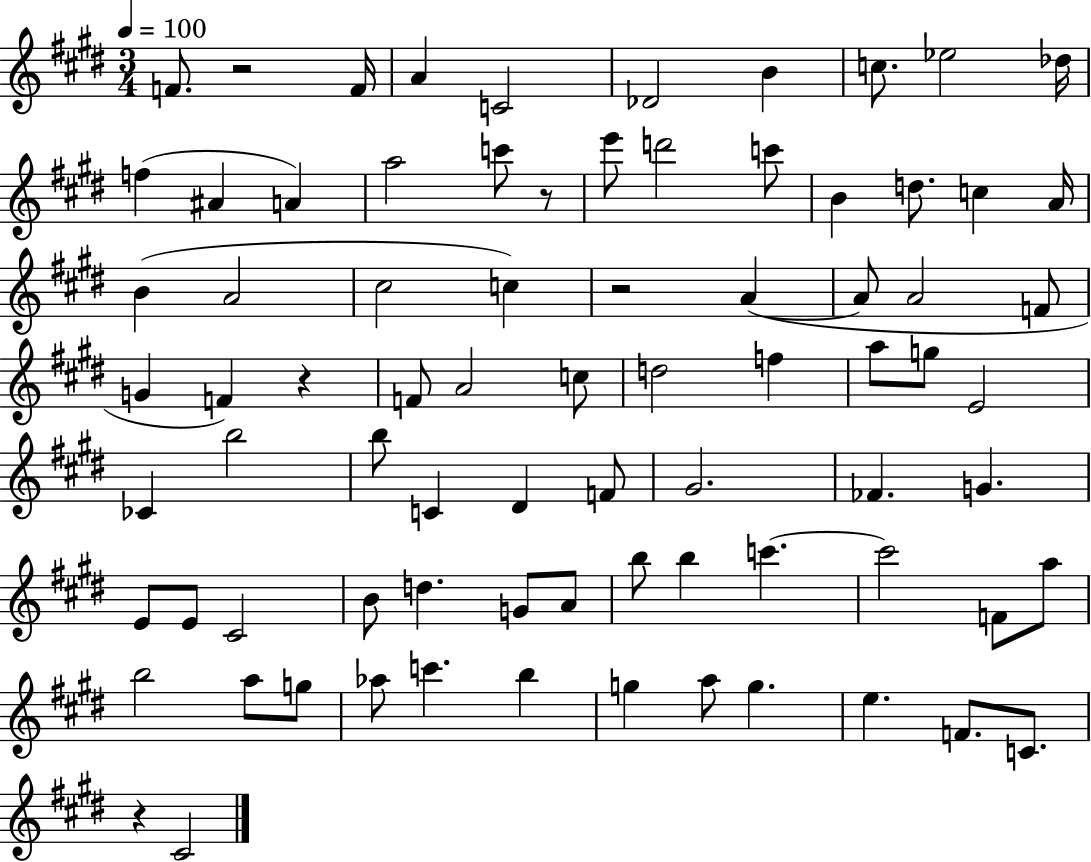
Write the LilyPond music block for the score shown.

{
  \clef treble
  \numericTimeSignature
  \time 3/4
  \key e \major
  \tempo 4 = 100
  f'8. r2 f'16 | a'4 c'2 | des'2 b'4 | c''8. ees''2 des''16 | \break f''4( ais'4 a'4) | a''2 c'''8 r8 | e'''8 d'''2 c'''8 | b'4 d''8. c''4 a'16 | \break b'4( a'2 | cis''2 c''4) | r2 a'4~( | a'8 a'2 f'8 | \break g'4 f'4) r4 | f'8 a'2 c''8 | d''2 f''4 | a''8 g''8 e'2 | \break ces'4 b''2 | b''8 c'4 dis'4 f'8 | gis'2. | fes'4. g'4. | \break e'8 e'8 cis'2 | b'8 d''4. g'8 a'8 | b''8 b''4 c'''4.~ | c'''2 f'8 a''8 | \break b''2 a''8 g''8 | aes''8 c'''4. b''4 | g''4 a''8 g''4. | e''4. f'8. c'8. | \break r4 cis'2 | \bar "|."
}